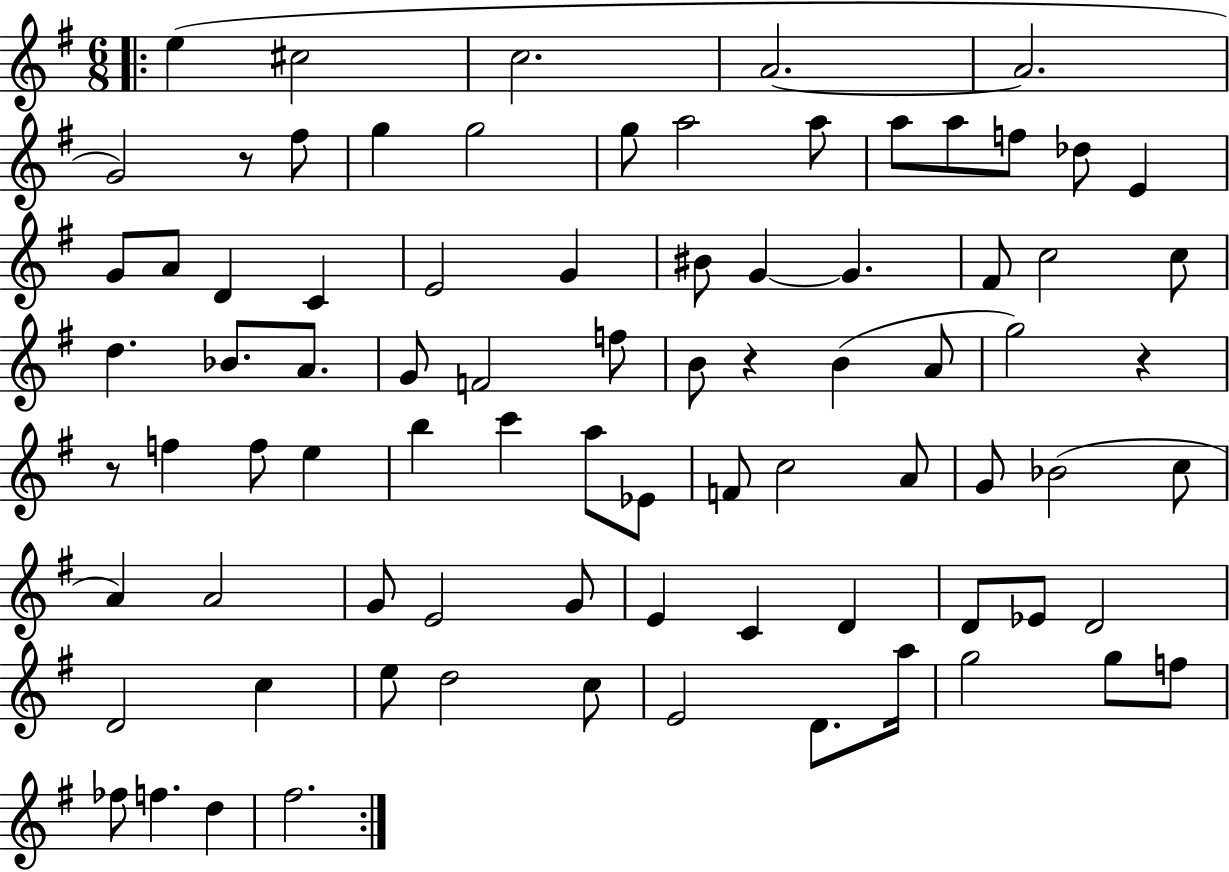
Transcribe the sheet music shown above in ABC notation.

X:1
T:
M:6/8
L:1/8
K:G
|: (e2 ^c4 | c6 | A6- | A6 |
G4) z f | g2 g4 | g a4 a | a a =f _d E2 |
G A D2 C2 | E4 G2 | ^B G2- G3 | F c4 c |
d3 _B3/2 A3/2 | G =F4 =f | B z2 (B2 A | g4) z2 |
z =f2 =f e2 | b2 c'2 a _E | =F c4 A | G (_B4 c |
A2) A4 | G E4 G | E2 C2 D2 | D _E D4 |
D4 c2 | e d4 c | E4 D3/2 a/2 | g4 g =f |
_f =f3 d2 | f6 :|